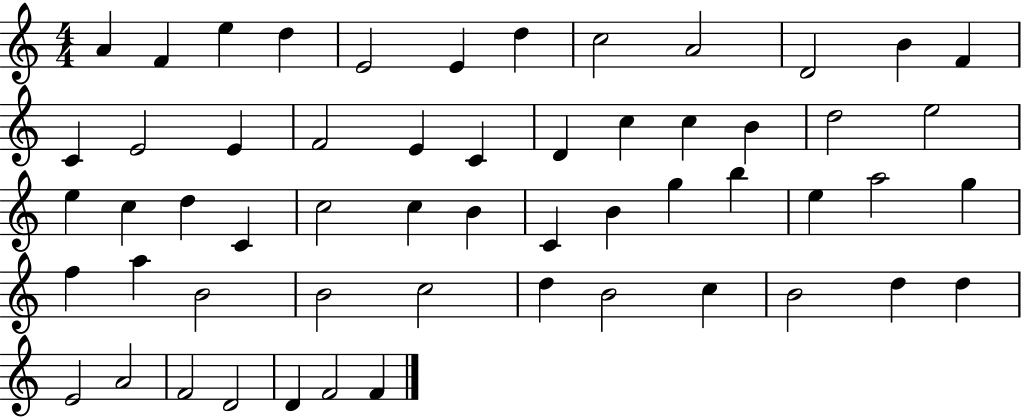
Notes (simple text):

A4/q F4/q E5/q D5/q E4/h E4/q D5/q C5/h A4/h D4/h B4/q F4/q C4/q E4/h E4/q F4/h E4/q C4/q D4/q C5/q C5/q B4/q D5/h E5/h E5/q C5/q D5/q C4/q C5/h C5/q B4/q C4/q B4/q G5/q B5/q E5/q A5/h G5/q F5/q A5/q B4/h B4/h C5/h D5/q B4/h C5/q B4/h D5/q D5/q E4/h A4/h F4/h D4/h D4/q F4/h F4/q